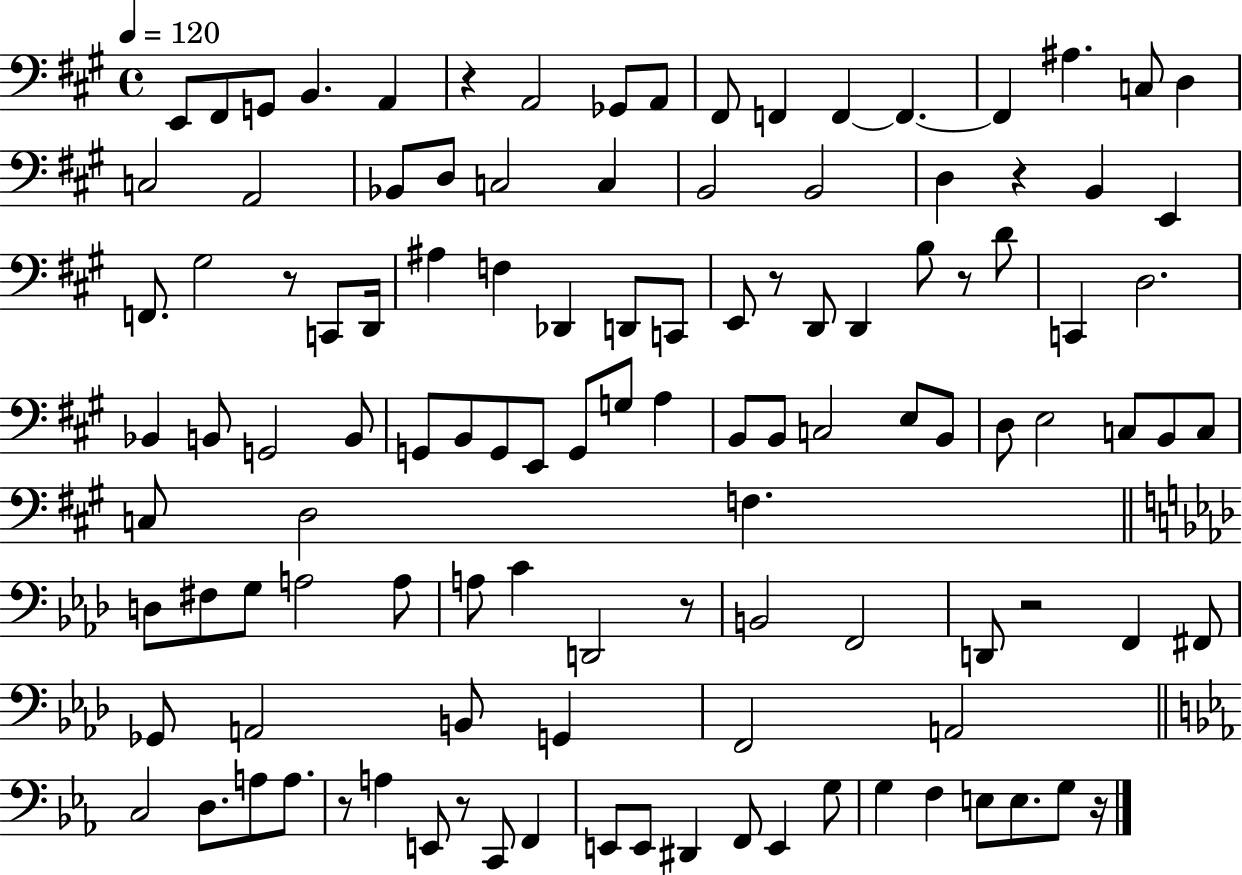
E2/e F#2/e G2/e B2/q. A2/q R/q A2/h Gb2/e A2/e F#2/e F2/q F2/q F2/q. F2/q A#3/q. C3/e D3/q C3/h A2/h Bb2/e D3/e C3/h C3/q B2/h B2/h D3/q R/q B2/q E2/q F2/e. G#3/h R/e C2/e D2/s A#3/q F3/q Db2/q D2/e C2/e E2/e R/e D2/e D2/q B3/e R/e D4/e C2/q D3/h. Bb2/q B2/e G2/h B2/e G2/e B2/e G2/e E2/e G2/e G3/e A3/q B2/e B2/e C3/h E3/e B2/e D3/e E3/h C3/e B2/e C3/e C3/e D3/h F3/q. D3/e F#3/e G3/e A3/h A3/e A3/e C4/q D2/h R/e B2/h F2/h D2/e R/h F2/q F#2/e Gb2/e A2/h B2/e G2/q F2/h A2/h C3/h D3/e. A3/e A3/e. R/e A3/q E2/e R/e C2/e F2/q E2/e E2/e D#2/q F2/e E2/q G3/e G3/q F3/q E3/e E3/e. G3/e R/s